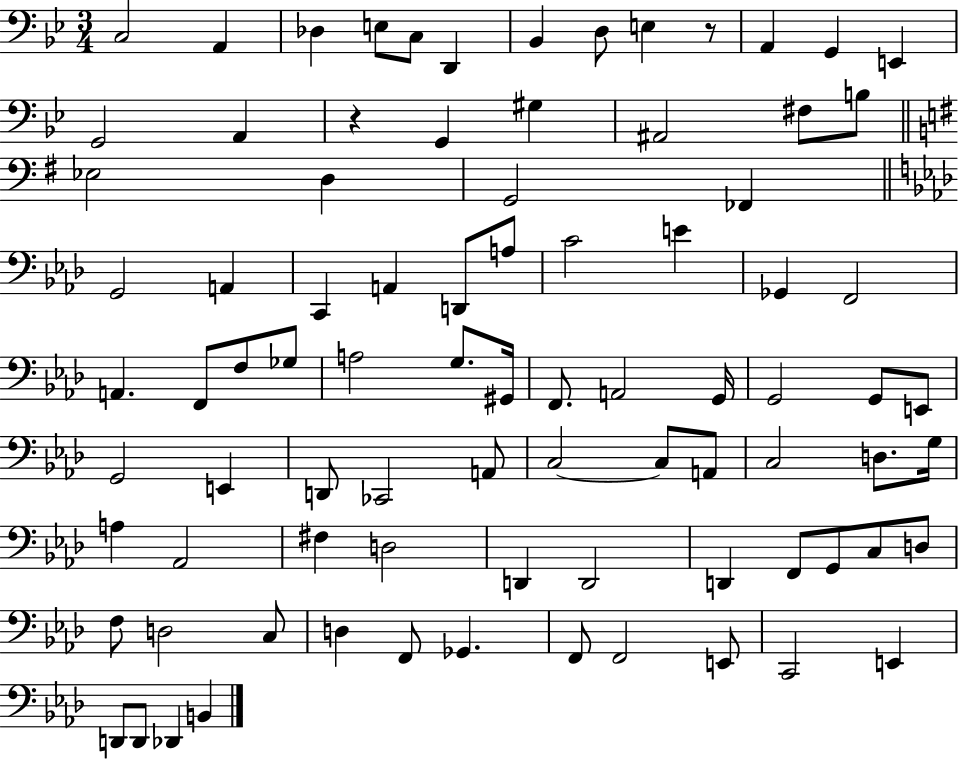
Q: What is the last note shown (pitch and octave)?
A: B2